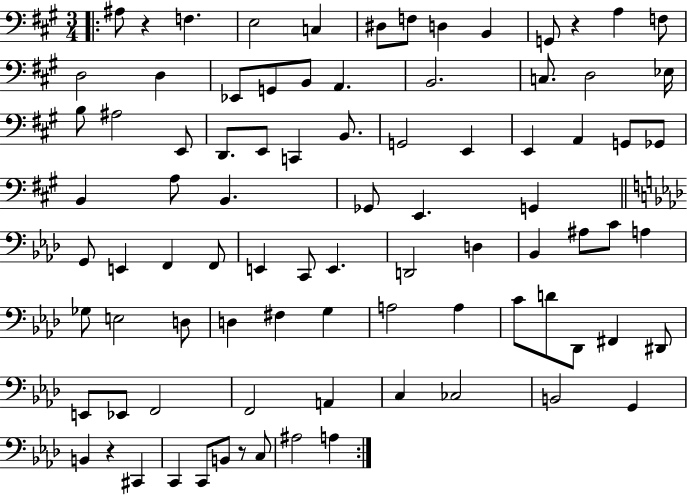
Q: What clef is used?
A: bass